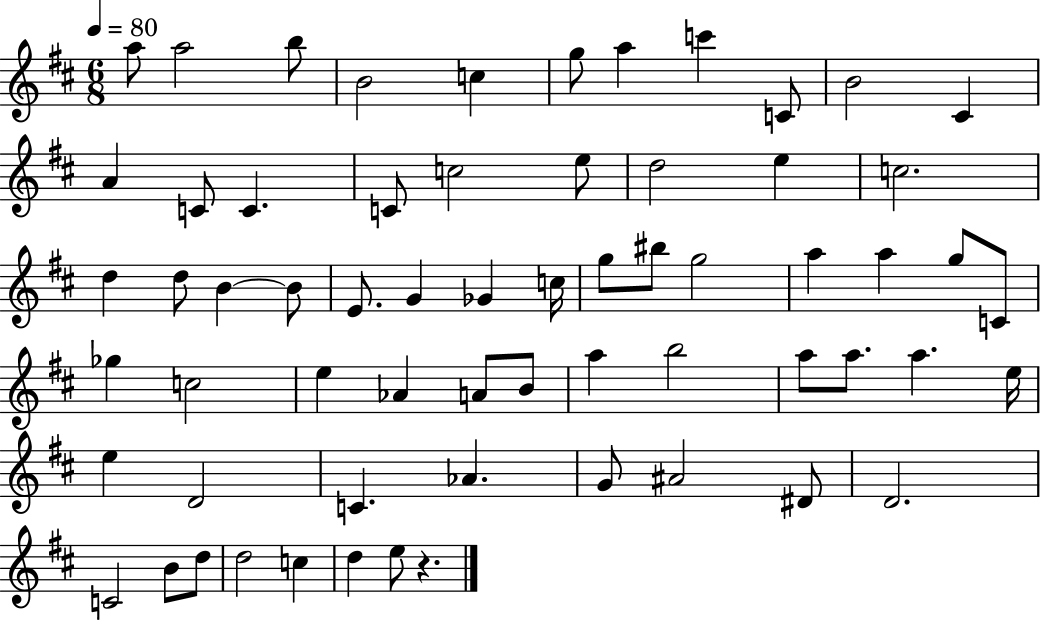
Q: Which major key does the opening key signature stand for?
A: D major